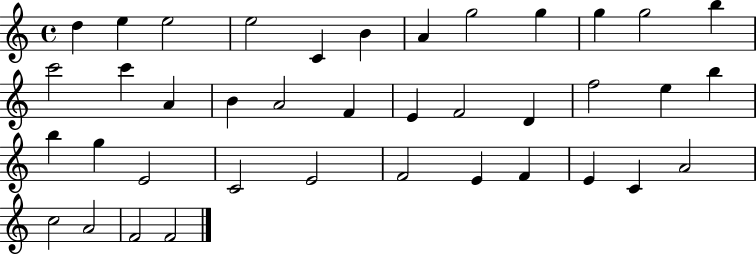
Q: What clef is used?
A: treble